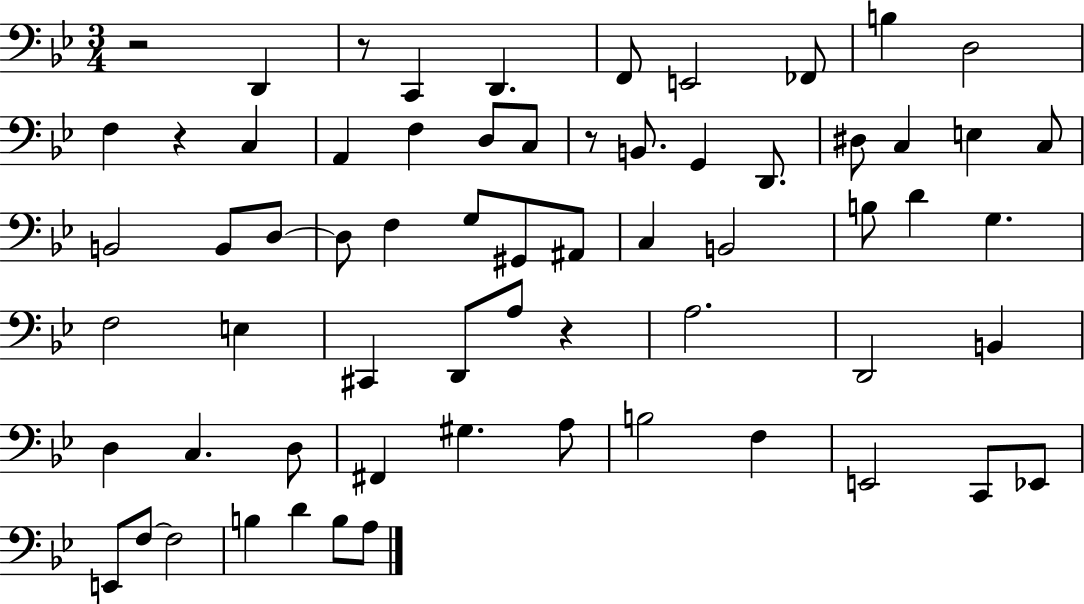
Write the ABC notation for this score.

X:1
T:
M:3/4
L:1/8
K:Bb clef=bass
z4 D,,2 | z C,,2 D,,3 | F,, =E,,4 _F,, | =B,2 D,4 |
F,2 z2 C,2 | A,,2 F,2 D, C, | z =B,,3/2 G,,2 D,,3/2 | ^D, C,2 =E,2 C, |
=B,,4 =B,, D,- | D, F,2 G, ^G,, ^A,, | C,2 =B,,4 | =B, D2 G,3 |
F,4 =E,2 | ^C,,2 D,, A, z2 | A,6 | D,,4 =B,,2 |
D,2 C,3 D, | ^F,,2 ^G,3 A, | =B,4 F,2 | =E,,4 C,, _E,, |
=E,, F,- F,4 | =B,2 D2 =B, A, |]